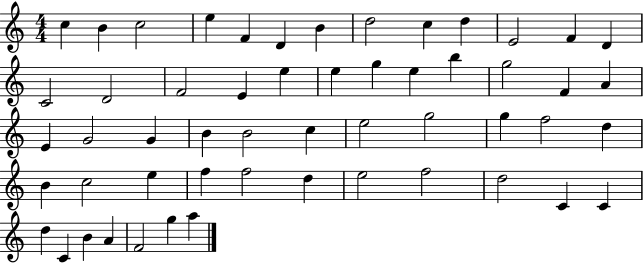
C5/q B4/q C5/h E5/q F4/q D4/q B4/q D5/h C5/q D5/q E4/h F4/q D4/q C4/h D4/h F4/h E4/q E5/q E5/q G5/q E5/q B5/q G5/h F4/q A4/q E4/q G4/h G4/q B4/q B4/h C5/q E5/h G5/h G5/q F5/h D5/q B4/q C5/h E5/q F5/q F5/h D5/q E5/h F5/h D5/h C4/q C4/q D5/q C4/q B4/q A4/q F4/h G5/q A5/q